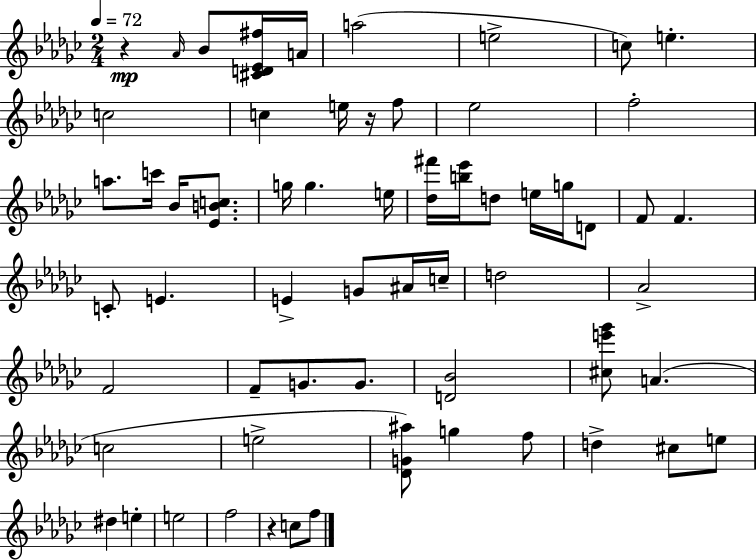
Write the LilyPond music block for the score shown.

{
  \clef treble
  \numericTimeSignature
  \time 2/4
  \key ees \minor
  \tempo 4 = 72
  r4\mp \grace { aes'16 } bes'8 <cis' d' ees' fis''>16 a'16 | a''2( | e''2-> | c''8) e''4.-. | \break c''2 | c''4 e''16 r16 f''8 | ees''2 | f''2-. | \break a''8. c'''16 bes'16 <ees' b' c''>8. | g''16 g''4. e''16 | <des'' fis'''>16 <b'' ees'''>16 d''8 e''16 g''16 d'8 | f'8 f'4. | \break c'8-. e'4. | e'4-> g'8 ais'16 c''16-- | d''2 | aes'2-> | \break f'2 | f'8-- g'8. g'8. | <d' bes'>2 | <cis'' e''' ges'''>8 a'4.( | \break c''2 | e''2-> | <des' g' ais''>8) g''4 f''8 | d''4-> cis''8 e''8 | \break dis''4 e''4-. | e''2 | f''2 | r4 c''8 f''8 | \break \bar "|."
}